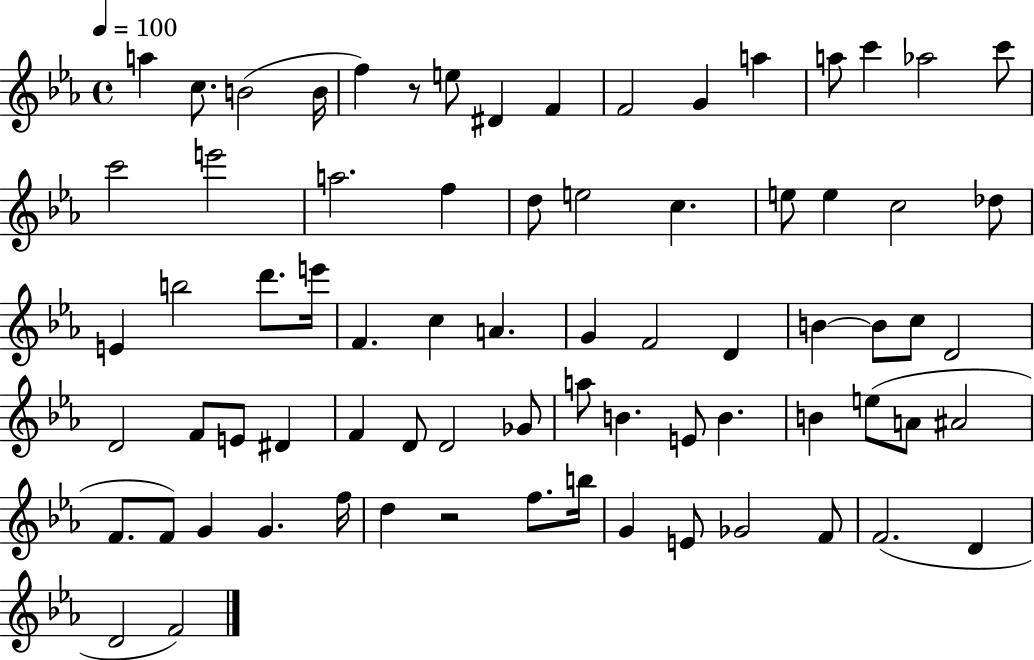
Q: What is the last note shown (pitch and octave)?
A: F4